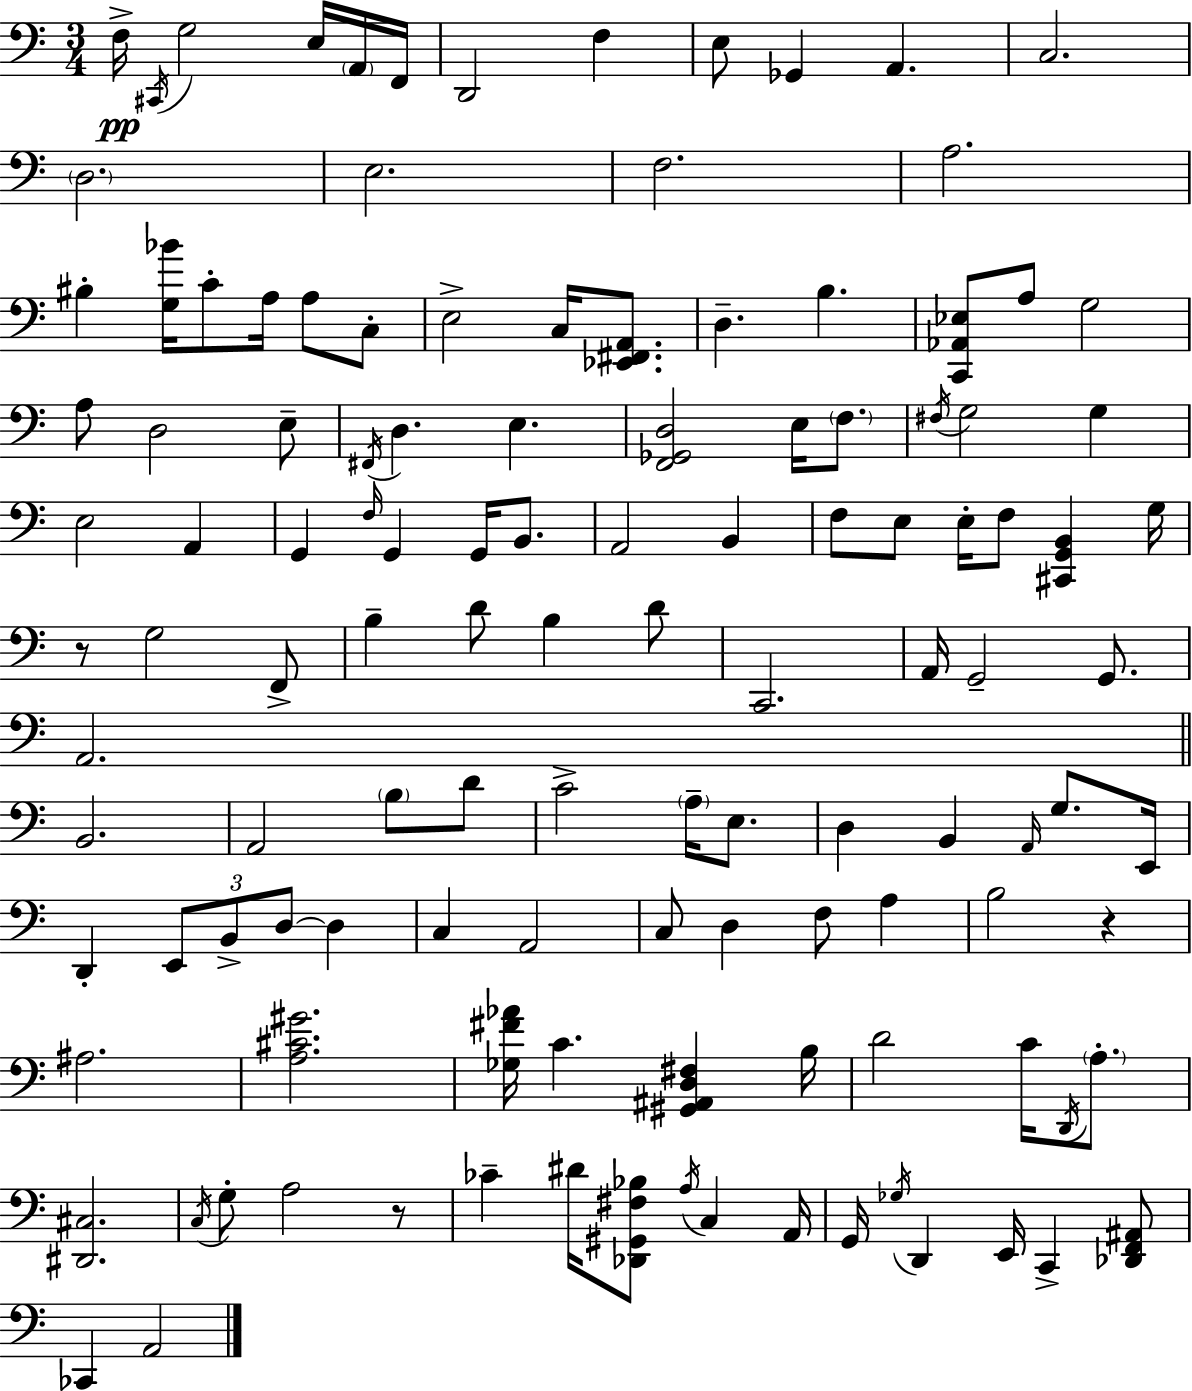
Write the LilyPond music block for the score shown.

{
  \clef bass
  \numericTimeSignature
  \time 3/4
  \key a \minor
  f16->\pp \acciaccatura { cis,16 } g2 e16 \parenthesize a,16 f,16 | d,2 f4 | e8 ges,4 a,4. | c2. | \break \parenthesize d2. | e2. | f2. | a2. | \break bis4-. <g bes'>16 c'8-. a16 a8 c8-. | e2-> c16 <ees, fis, a,>8. | d4.-- b4. | <c, aes, ees>8 a8 g2 | \break a8 d2 e8-- | \acciaccatura { fis,16 } d4. e4. | <f, ges, d>2 e16 \parenthesize f8. | \acciaccatura { fis16 } g2 g4 | \break e2 a,4 | g,4 \grace { f16 } g,4 g,16 b,8. | a,2 b,4 | f8 e8 e16-. f8 <cis, g, b,>4 g16 | \break r8 g2 f,8-> | b4-- d'8 b4 d'8 | c,2. | a,16 g,2-- g,8. | \break a,2. | \bar "||" \break \key c \major b,2. | a,2 \parenthesize b8 d'8 | c'2-> \parenthesize a16-- e8. | d4 b,4 \grace { a,16 } g8. e,16 | \break d,4-. \tuplet 3/2 { e,8 b,8-> d8~ } d4 | c4 a,2 | c8 d4 f8 a4 | b2 r4 | \break ais2. | <a cis' gis'>2. | <ges fis' aes'>16 c'4. <gis, ais, d fis>4 b16 | d'2 c'16 \acciaccatura { d,16 } \parenthesize a8.-. | \break <dis, cis>2. | \acciaccatura { c16 } g8-. a2 r8 | ces'4-- dis'16 <des, gis, fis bes>8 \acciaccatura { a16 } c4 a,16 | g,16 \acciaccatura { ges16 } d,4 e,16 c,4-> <des, f, ais,>8 | \break ces,4 a,2 | \bar "|."
}